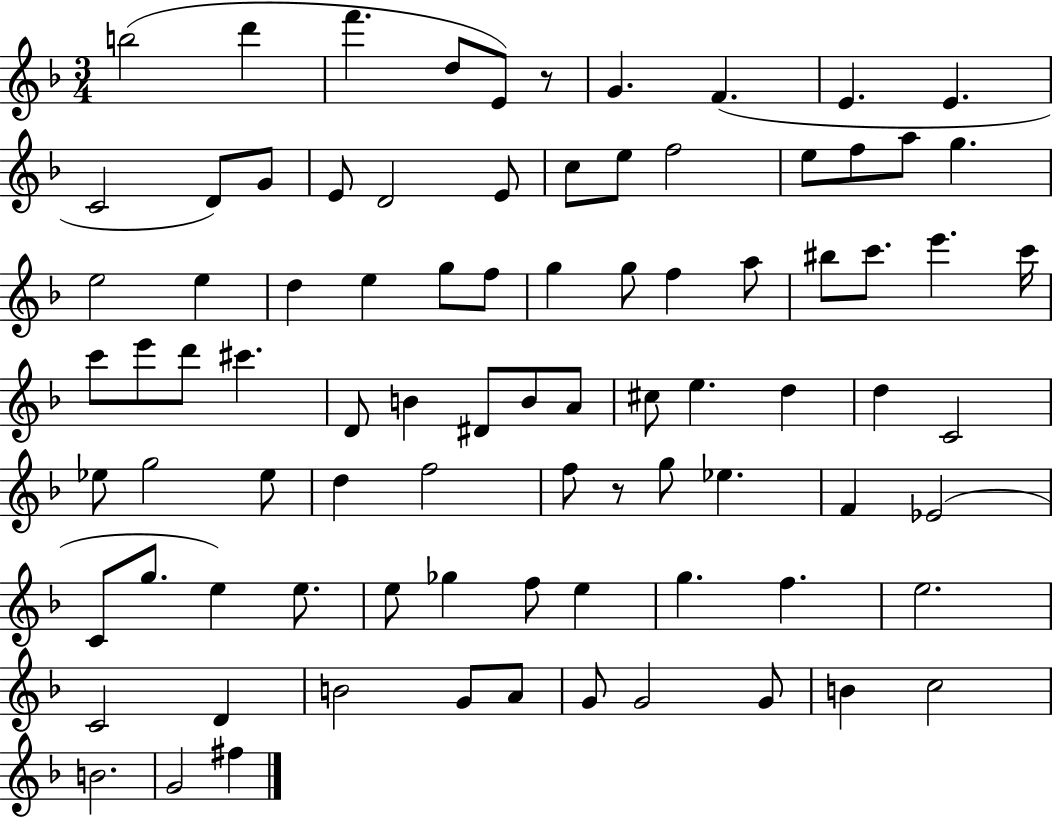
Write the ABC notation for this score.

X:1
T:
M:3/4
L:1/8
K:F
(=b4 d'2 | f'3 d E) z | G3 (F3 | E3 E3 |
C4 D) G | E D4 E | c e f4 | e f a g3 |
e4 e2 | d2 e2 g f | g2 g f2 a | ^b c'3/2 e'3 c'/2 |
c' e' d' ^c'3 | D =B2 ^D =B A | ^c e3 d2 | d2 C4 |
_e g4 _e | d2 f4 | f z g _e3 | F2 (_E4 |
C g3/2 e2) e3/2 | e _g2 f e2 | g3 f3 | e6 |
C4 D2 | =B4 G A | G G4 G | =B2 c4 |
=B6 | G4 ^f2 |]